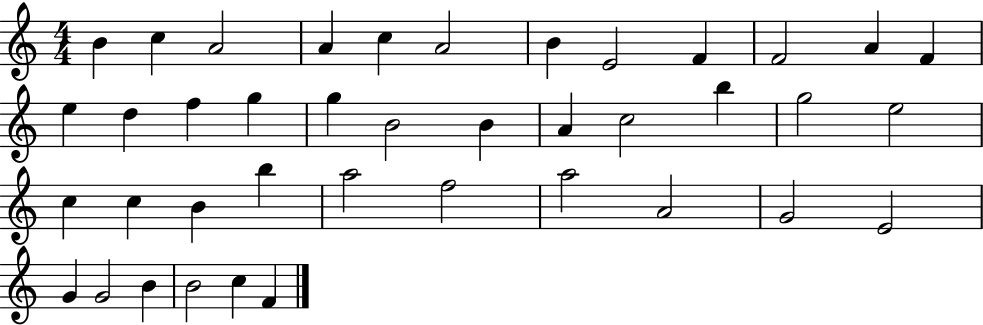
B4/q C5/q A4/h A4/q C5/q A4/h B4/q E4/h F4/q F4/h A4/q F4/q E5/q D5/q F5/q G5/q G5/q B4/h B4/q A4/q C5/h B5/q G5/h E5/h C5/q C5/q B4/q B5/q A5/h F5/h A5/h A4/h G4/h E4/h G4/q G4/h B4/q B4/h C5/q F4/q